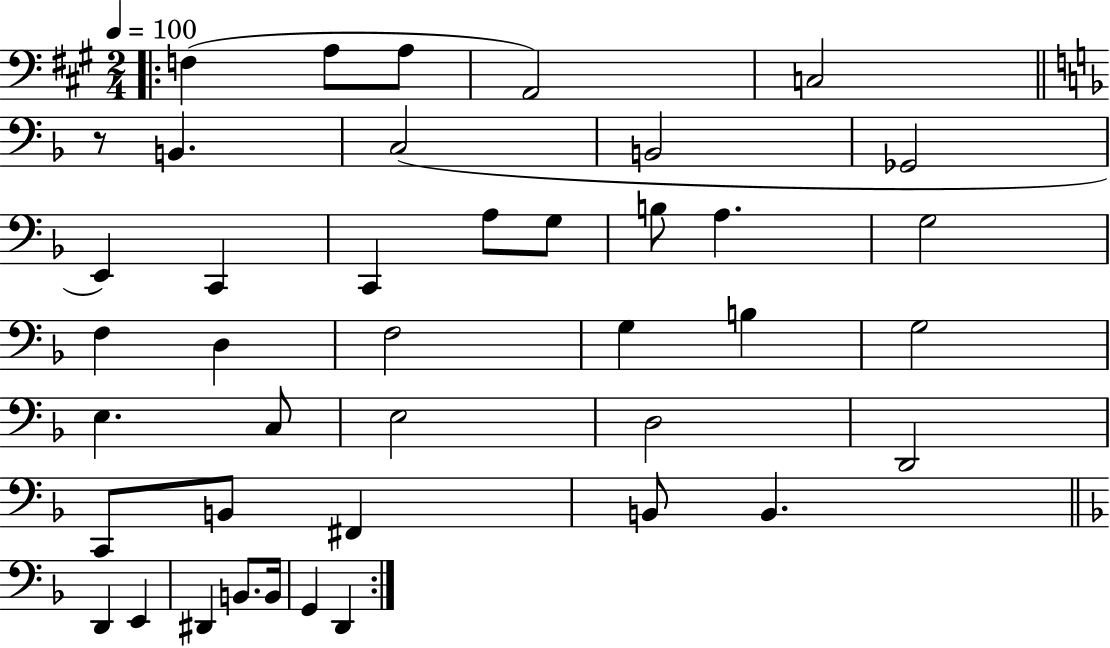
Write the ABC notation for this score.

X:1
T:
M:2/4
L:1/8
Q:1/4=100
K:A clef=bass
|: (=F,2 A, A, | A,,4) | =C,4 ||
K:F clef=bass
z =B,,3 | (C,4 | =B,,4 | _G,,4 |
E,,2) C,,2 | C,,2 A, G, | =B, A,3 | G,4 |
F,2 D,2 | F,4 | G,2 =B,2 | G,4 |
E,3 C, | E,4 | D,4 | D,,4 |
C,, =B,, ^F,,2 | =B,, =B,,3 ||
K:Dm clef=bass
D,,2 E,,2 | ^D,,2 =B,,3/2 =B,,/2 | G,,2 D,,2 :|